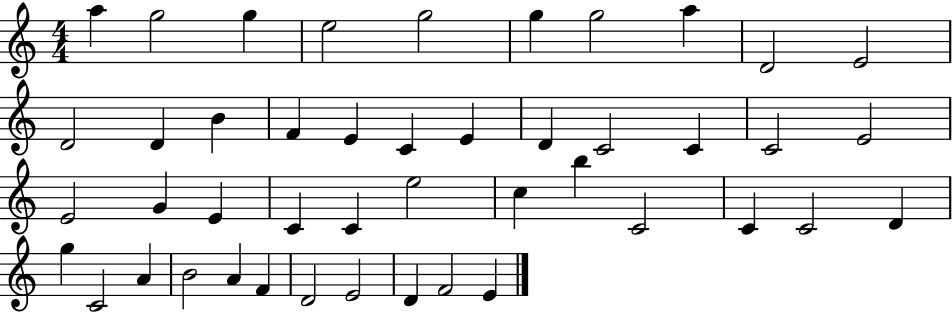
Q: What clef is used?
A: treble